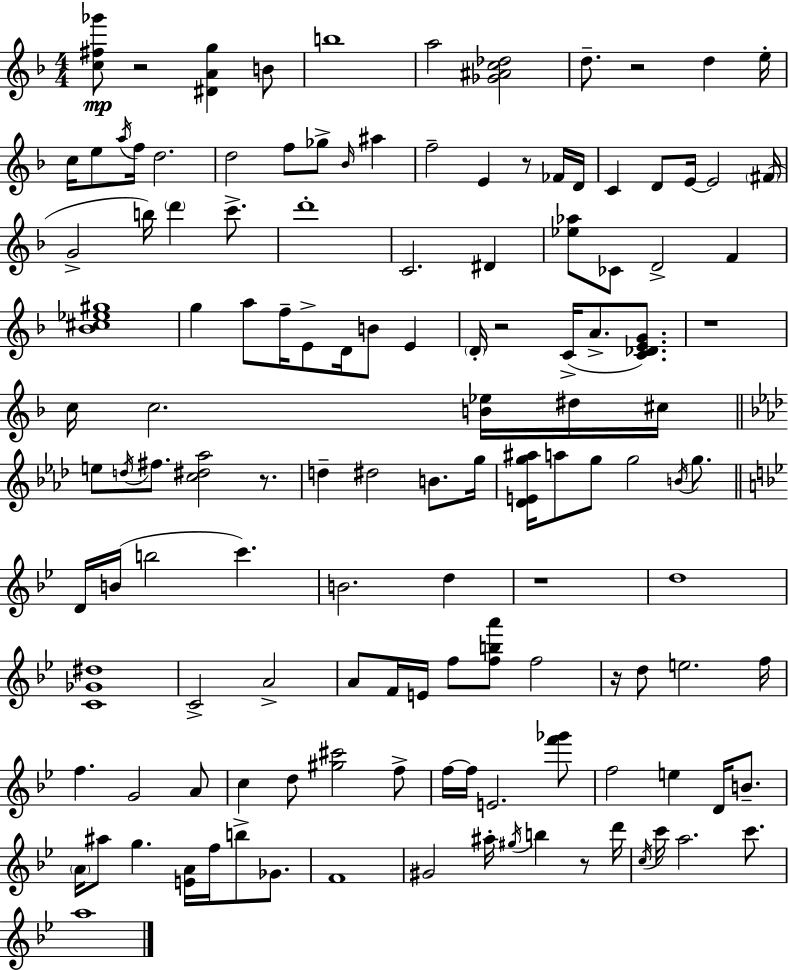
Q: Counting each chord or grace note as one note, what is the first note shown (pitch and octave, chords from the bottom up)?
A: [C5,F#5,Gb6]